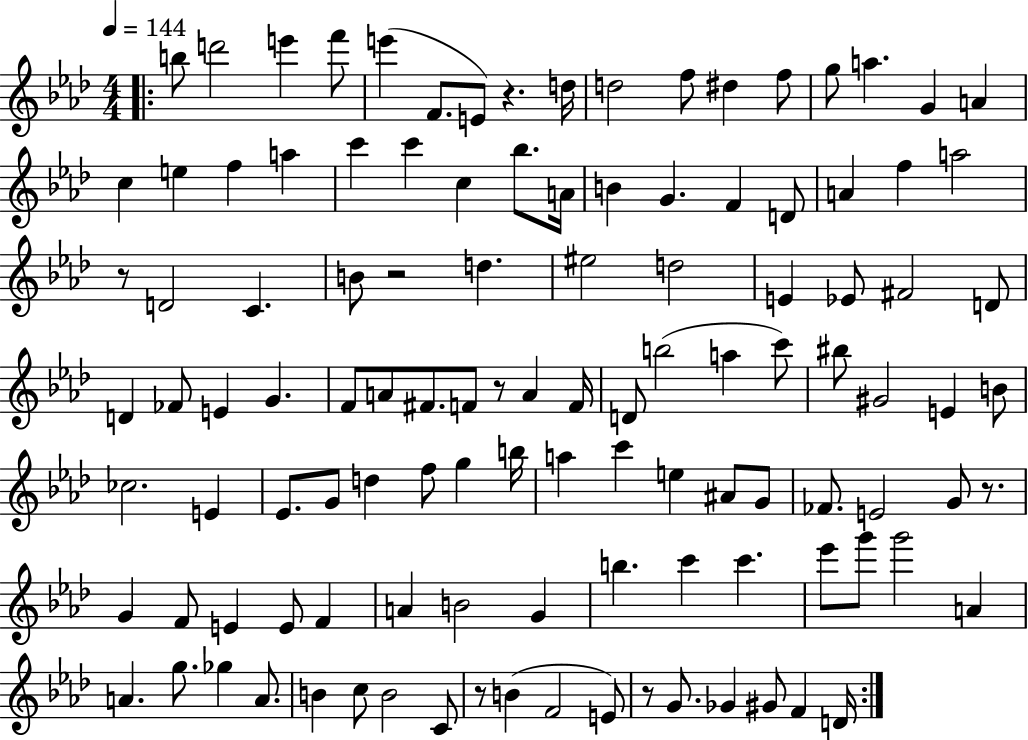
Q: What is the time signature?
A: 4/4